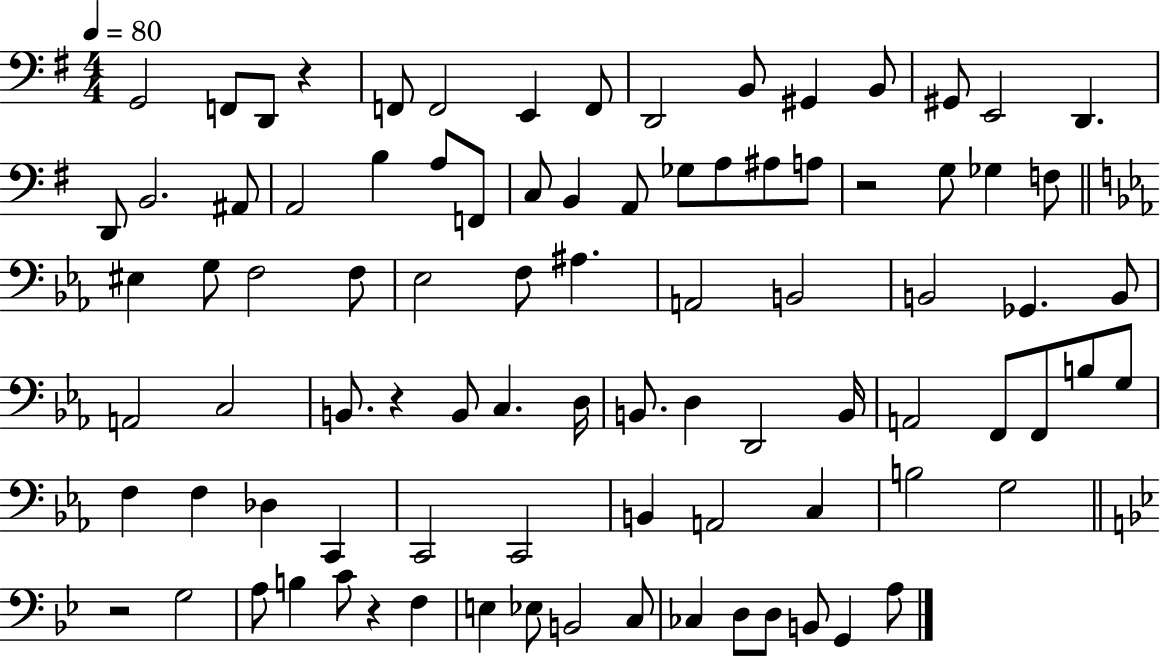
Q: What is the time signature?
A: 4/4